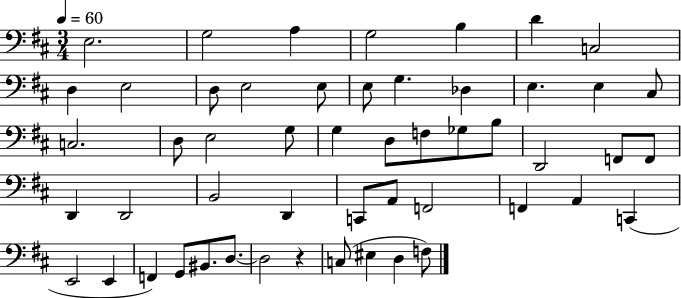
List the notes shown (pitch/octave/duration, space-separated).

E3/h. G3/h A3/q G3/h B3/q D4/q C3/h D3/q E3/h D3/e E3/h E3/e E3/e G3/q. Db3/q E3/q. E3/q C#3/e C3/h. D3/e E3/h G3/e G3/q D3/e F3/e Gb3/e B3/e D2/h F2/e F2/e D2/q D2/h B2/h D2/q C2/e A2/e F2/h F2/q A2/q C2/q E2/h E2/q F2/q G2/e B#2/e. D3/e. D3/h R/q C3/e E#3/q D3/q F3/e